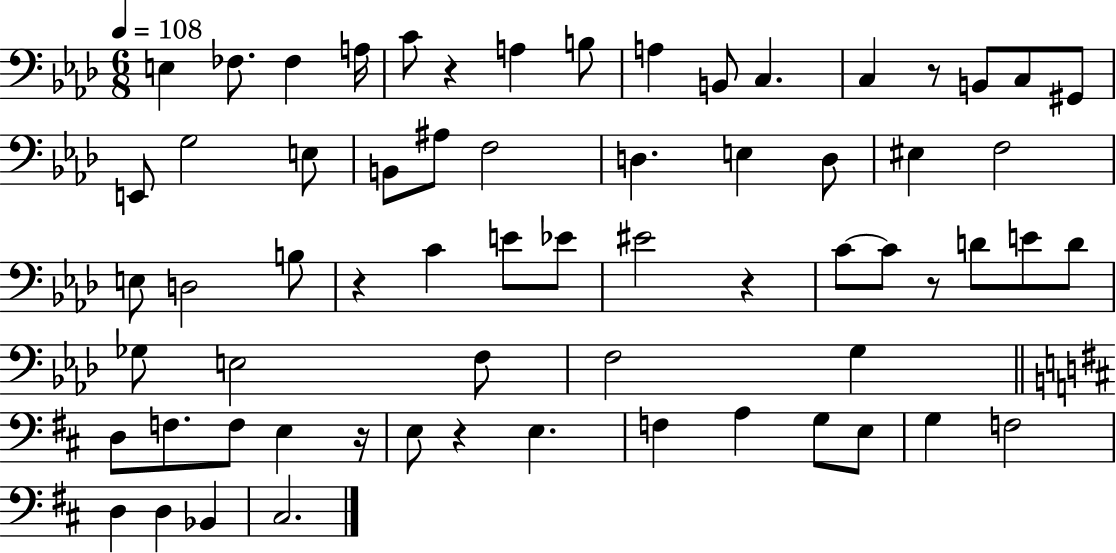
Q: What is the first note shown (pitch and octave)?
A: E3